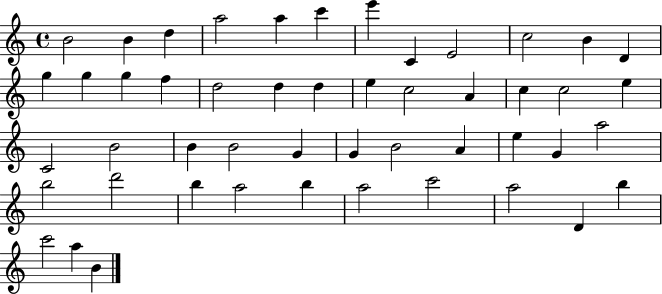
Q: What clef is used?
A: treble